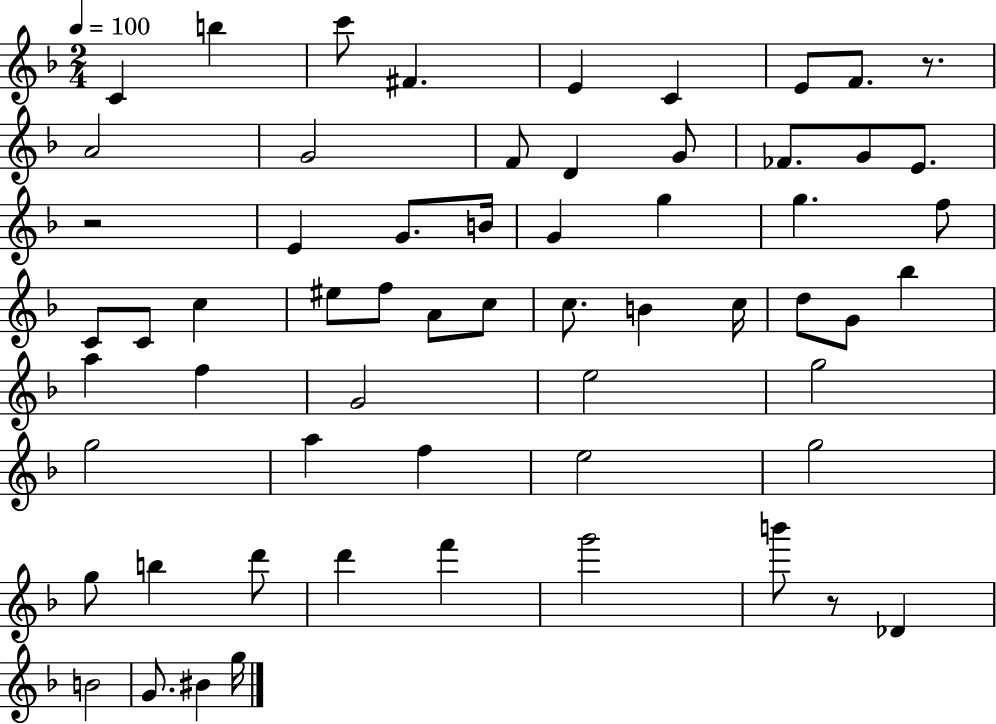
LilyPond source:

{
  \clef treble
  \numericTimeSignature
  \time 2/4
  \key f \major
  \tempo 4 = 100
  c'4 b''4 | c'''8 fis'4. | e'4 c'4 | e'8 f'8. r8. | \break a'2 | g'2 | f'8 d'4 g'8 | fes'8. g'8 e'8. | \break r2 | e'4 g'8. b'16 | g'4 g''4 | g''4. f''8 | \break c'8 c'8 c''4 | eis''8 f''8 a'8 c''8 | c''8. b'4 c''16 | d''8 g'8 bes''4 | \break a''4 f''4 | g'2 | e''2 | g''2 | \break g''2 | a''4 f''4 | e''2 | g''2 | \break g''8 b''4 d'''8 | d'''4 f'''4 | g'''2 | b'''8 r8 des'4 | \break b'2 | g'8. bis'4 g''16 | \bar "|."
}